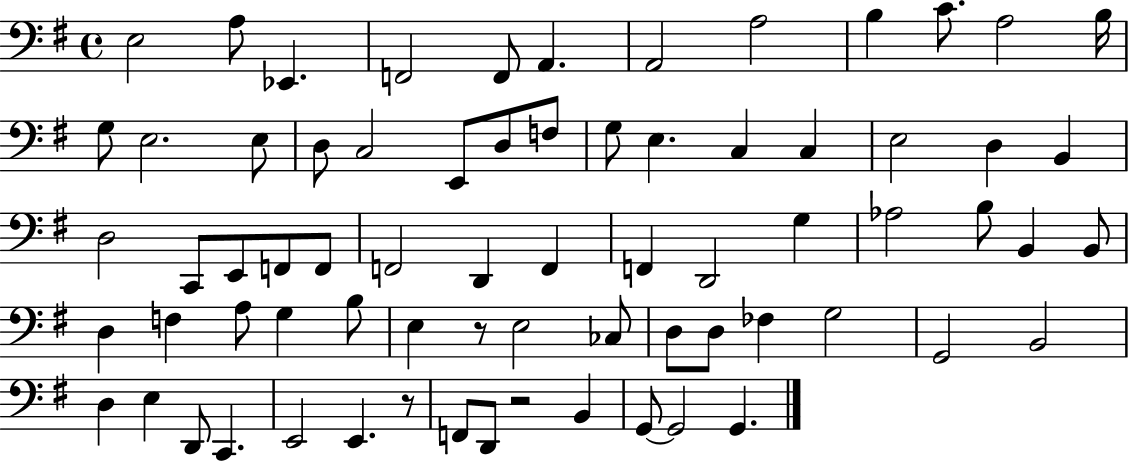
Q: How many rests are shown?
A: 3